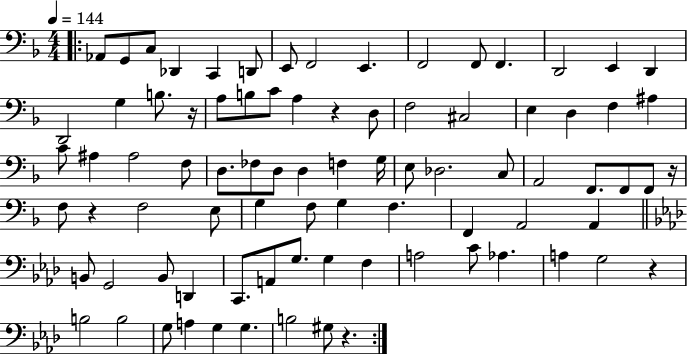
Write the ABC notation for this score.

X:1
T:
M:4/4
L:1/8
Q:1/4=144
K:F clef=bass
|: _A,, G,, C, _D,,2 C,,2 =D,, | E,, F,,4 E,,3 | F,,4 F,, F,,3 | D,,4 E,,2 D,,2 |
D,,4 G,2 =B,3/2 z/2 | A, =B, C A,2 z2 D, | F,4 ^C,4 | E,2 D,2 F,2 ^A,2 |
C ^A,2 ^A,4 F, | D,3/2 _F, D, D,2 =F,2 G,/2 | E, _D,6 C, | A,,4 F,,3/2 F,, F,, z/2 |
F, z2 F,4 E, | G,2 F, G,2 F,3 | F,,2 A,,4 A,,2 ||
K:Fm clef=bass
=B,, G,,4 =B,, =D,,2 | C,,3/2 =A,, G,3/2 G,2 F,2 | =A,4 C _A,3 | =A,2 G,4 z2 |
=B,4 =B,4 | G, =A,2 G,2 G,3 | =B,4 ^G, z3 :|